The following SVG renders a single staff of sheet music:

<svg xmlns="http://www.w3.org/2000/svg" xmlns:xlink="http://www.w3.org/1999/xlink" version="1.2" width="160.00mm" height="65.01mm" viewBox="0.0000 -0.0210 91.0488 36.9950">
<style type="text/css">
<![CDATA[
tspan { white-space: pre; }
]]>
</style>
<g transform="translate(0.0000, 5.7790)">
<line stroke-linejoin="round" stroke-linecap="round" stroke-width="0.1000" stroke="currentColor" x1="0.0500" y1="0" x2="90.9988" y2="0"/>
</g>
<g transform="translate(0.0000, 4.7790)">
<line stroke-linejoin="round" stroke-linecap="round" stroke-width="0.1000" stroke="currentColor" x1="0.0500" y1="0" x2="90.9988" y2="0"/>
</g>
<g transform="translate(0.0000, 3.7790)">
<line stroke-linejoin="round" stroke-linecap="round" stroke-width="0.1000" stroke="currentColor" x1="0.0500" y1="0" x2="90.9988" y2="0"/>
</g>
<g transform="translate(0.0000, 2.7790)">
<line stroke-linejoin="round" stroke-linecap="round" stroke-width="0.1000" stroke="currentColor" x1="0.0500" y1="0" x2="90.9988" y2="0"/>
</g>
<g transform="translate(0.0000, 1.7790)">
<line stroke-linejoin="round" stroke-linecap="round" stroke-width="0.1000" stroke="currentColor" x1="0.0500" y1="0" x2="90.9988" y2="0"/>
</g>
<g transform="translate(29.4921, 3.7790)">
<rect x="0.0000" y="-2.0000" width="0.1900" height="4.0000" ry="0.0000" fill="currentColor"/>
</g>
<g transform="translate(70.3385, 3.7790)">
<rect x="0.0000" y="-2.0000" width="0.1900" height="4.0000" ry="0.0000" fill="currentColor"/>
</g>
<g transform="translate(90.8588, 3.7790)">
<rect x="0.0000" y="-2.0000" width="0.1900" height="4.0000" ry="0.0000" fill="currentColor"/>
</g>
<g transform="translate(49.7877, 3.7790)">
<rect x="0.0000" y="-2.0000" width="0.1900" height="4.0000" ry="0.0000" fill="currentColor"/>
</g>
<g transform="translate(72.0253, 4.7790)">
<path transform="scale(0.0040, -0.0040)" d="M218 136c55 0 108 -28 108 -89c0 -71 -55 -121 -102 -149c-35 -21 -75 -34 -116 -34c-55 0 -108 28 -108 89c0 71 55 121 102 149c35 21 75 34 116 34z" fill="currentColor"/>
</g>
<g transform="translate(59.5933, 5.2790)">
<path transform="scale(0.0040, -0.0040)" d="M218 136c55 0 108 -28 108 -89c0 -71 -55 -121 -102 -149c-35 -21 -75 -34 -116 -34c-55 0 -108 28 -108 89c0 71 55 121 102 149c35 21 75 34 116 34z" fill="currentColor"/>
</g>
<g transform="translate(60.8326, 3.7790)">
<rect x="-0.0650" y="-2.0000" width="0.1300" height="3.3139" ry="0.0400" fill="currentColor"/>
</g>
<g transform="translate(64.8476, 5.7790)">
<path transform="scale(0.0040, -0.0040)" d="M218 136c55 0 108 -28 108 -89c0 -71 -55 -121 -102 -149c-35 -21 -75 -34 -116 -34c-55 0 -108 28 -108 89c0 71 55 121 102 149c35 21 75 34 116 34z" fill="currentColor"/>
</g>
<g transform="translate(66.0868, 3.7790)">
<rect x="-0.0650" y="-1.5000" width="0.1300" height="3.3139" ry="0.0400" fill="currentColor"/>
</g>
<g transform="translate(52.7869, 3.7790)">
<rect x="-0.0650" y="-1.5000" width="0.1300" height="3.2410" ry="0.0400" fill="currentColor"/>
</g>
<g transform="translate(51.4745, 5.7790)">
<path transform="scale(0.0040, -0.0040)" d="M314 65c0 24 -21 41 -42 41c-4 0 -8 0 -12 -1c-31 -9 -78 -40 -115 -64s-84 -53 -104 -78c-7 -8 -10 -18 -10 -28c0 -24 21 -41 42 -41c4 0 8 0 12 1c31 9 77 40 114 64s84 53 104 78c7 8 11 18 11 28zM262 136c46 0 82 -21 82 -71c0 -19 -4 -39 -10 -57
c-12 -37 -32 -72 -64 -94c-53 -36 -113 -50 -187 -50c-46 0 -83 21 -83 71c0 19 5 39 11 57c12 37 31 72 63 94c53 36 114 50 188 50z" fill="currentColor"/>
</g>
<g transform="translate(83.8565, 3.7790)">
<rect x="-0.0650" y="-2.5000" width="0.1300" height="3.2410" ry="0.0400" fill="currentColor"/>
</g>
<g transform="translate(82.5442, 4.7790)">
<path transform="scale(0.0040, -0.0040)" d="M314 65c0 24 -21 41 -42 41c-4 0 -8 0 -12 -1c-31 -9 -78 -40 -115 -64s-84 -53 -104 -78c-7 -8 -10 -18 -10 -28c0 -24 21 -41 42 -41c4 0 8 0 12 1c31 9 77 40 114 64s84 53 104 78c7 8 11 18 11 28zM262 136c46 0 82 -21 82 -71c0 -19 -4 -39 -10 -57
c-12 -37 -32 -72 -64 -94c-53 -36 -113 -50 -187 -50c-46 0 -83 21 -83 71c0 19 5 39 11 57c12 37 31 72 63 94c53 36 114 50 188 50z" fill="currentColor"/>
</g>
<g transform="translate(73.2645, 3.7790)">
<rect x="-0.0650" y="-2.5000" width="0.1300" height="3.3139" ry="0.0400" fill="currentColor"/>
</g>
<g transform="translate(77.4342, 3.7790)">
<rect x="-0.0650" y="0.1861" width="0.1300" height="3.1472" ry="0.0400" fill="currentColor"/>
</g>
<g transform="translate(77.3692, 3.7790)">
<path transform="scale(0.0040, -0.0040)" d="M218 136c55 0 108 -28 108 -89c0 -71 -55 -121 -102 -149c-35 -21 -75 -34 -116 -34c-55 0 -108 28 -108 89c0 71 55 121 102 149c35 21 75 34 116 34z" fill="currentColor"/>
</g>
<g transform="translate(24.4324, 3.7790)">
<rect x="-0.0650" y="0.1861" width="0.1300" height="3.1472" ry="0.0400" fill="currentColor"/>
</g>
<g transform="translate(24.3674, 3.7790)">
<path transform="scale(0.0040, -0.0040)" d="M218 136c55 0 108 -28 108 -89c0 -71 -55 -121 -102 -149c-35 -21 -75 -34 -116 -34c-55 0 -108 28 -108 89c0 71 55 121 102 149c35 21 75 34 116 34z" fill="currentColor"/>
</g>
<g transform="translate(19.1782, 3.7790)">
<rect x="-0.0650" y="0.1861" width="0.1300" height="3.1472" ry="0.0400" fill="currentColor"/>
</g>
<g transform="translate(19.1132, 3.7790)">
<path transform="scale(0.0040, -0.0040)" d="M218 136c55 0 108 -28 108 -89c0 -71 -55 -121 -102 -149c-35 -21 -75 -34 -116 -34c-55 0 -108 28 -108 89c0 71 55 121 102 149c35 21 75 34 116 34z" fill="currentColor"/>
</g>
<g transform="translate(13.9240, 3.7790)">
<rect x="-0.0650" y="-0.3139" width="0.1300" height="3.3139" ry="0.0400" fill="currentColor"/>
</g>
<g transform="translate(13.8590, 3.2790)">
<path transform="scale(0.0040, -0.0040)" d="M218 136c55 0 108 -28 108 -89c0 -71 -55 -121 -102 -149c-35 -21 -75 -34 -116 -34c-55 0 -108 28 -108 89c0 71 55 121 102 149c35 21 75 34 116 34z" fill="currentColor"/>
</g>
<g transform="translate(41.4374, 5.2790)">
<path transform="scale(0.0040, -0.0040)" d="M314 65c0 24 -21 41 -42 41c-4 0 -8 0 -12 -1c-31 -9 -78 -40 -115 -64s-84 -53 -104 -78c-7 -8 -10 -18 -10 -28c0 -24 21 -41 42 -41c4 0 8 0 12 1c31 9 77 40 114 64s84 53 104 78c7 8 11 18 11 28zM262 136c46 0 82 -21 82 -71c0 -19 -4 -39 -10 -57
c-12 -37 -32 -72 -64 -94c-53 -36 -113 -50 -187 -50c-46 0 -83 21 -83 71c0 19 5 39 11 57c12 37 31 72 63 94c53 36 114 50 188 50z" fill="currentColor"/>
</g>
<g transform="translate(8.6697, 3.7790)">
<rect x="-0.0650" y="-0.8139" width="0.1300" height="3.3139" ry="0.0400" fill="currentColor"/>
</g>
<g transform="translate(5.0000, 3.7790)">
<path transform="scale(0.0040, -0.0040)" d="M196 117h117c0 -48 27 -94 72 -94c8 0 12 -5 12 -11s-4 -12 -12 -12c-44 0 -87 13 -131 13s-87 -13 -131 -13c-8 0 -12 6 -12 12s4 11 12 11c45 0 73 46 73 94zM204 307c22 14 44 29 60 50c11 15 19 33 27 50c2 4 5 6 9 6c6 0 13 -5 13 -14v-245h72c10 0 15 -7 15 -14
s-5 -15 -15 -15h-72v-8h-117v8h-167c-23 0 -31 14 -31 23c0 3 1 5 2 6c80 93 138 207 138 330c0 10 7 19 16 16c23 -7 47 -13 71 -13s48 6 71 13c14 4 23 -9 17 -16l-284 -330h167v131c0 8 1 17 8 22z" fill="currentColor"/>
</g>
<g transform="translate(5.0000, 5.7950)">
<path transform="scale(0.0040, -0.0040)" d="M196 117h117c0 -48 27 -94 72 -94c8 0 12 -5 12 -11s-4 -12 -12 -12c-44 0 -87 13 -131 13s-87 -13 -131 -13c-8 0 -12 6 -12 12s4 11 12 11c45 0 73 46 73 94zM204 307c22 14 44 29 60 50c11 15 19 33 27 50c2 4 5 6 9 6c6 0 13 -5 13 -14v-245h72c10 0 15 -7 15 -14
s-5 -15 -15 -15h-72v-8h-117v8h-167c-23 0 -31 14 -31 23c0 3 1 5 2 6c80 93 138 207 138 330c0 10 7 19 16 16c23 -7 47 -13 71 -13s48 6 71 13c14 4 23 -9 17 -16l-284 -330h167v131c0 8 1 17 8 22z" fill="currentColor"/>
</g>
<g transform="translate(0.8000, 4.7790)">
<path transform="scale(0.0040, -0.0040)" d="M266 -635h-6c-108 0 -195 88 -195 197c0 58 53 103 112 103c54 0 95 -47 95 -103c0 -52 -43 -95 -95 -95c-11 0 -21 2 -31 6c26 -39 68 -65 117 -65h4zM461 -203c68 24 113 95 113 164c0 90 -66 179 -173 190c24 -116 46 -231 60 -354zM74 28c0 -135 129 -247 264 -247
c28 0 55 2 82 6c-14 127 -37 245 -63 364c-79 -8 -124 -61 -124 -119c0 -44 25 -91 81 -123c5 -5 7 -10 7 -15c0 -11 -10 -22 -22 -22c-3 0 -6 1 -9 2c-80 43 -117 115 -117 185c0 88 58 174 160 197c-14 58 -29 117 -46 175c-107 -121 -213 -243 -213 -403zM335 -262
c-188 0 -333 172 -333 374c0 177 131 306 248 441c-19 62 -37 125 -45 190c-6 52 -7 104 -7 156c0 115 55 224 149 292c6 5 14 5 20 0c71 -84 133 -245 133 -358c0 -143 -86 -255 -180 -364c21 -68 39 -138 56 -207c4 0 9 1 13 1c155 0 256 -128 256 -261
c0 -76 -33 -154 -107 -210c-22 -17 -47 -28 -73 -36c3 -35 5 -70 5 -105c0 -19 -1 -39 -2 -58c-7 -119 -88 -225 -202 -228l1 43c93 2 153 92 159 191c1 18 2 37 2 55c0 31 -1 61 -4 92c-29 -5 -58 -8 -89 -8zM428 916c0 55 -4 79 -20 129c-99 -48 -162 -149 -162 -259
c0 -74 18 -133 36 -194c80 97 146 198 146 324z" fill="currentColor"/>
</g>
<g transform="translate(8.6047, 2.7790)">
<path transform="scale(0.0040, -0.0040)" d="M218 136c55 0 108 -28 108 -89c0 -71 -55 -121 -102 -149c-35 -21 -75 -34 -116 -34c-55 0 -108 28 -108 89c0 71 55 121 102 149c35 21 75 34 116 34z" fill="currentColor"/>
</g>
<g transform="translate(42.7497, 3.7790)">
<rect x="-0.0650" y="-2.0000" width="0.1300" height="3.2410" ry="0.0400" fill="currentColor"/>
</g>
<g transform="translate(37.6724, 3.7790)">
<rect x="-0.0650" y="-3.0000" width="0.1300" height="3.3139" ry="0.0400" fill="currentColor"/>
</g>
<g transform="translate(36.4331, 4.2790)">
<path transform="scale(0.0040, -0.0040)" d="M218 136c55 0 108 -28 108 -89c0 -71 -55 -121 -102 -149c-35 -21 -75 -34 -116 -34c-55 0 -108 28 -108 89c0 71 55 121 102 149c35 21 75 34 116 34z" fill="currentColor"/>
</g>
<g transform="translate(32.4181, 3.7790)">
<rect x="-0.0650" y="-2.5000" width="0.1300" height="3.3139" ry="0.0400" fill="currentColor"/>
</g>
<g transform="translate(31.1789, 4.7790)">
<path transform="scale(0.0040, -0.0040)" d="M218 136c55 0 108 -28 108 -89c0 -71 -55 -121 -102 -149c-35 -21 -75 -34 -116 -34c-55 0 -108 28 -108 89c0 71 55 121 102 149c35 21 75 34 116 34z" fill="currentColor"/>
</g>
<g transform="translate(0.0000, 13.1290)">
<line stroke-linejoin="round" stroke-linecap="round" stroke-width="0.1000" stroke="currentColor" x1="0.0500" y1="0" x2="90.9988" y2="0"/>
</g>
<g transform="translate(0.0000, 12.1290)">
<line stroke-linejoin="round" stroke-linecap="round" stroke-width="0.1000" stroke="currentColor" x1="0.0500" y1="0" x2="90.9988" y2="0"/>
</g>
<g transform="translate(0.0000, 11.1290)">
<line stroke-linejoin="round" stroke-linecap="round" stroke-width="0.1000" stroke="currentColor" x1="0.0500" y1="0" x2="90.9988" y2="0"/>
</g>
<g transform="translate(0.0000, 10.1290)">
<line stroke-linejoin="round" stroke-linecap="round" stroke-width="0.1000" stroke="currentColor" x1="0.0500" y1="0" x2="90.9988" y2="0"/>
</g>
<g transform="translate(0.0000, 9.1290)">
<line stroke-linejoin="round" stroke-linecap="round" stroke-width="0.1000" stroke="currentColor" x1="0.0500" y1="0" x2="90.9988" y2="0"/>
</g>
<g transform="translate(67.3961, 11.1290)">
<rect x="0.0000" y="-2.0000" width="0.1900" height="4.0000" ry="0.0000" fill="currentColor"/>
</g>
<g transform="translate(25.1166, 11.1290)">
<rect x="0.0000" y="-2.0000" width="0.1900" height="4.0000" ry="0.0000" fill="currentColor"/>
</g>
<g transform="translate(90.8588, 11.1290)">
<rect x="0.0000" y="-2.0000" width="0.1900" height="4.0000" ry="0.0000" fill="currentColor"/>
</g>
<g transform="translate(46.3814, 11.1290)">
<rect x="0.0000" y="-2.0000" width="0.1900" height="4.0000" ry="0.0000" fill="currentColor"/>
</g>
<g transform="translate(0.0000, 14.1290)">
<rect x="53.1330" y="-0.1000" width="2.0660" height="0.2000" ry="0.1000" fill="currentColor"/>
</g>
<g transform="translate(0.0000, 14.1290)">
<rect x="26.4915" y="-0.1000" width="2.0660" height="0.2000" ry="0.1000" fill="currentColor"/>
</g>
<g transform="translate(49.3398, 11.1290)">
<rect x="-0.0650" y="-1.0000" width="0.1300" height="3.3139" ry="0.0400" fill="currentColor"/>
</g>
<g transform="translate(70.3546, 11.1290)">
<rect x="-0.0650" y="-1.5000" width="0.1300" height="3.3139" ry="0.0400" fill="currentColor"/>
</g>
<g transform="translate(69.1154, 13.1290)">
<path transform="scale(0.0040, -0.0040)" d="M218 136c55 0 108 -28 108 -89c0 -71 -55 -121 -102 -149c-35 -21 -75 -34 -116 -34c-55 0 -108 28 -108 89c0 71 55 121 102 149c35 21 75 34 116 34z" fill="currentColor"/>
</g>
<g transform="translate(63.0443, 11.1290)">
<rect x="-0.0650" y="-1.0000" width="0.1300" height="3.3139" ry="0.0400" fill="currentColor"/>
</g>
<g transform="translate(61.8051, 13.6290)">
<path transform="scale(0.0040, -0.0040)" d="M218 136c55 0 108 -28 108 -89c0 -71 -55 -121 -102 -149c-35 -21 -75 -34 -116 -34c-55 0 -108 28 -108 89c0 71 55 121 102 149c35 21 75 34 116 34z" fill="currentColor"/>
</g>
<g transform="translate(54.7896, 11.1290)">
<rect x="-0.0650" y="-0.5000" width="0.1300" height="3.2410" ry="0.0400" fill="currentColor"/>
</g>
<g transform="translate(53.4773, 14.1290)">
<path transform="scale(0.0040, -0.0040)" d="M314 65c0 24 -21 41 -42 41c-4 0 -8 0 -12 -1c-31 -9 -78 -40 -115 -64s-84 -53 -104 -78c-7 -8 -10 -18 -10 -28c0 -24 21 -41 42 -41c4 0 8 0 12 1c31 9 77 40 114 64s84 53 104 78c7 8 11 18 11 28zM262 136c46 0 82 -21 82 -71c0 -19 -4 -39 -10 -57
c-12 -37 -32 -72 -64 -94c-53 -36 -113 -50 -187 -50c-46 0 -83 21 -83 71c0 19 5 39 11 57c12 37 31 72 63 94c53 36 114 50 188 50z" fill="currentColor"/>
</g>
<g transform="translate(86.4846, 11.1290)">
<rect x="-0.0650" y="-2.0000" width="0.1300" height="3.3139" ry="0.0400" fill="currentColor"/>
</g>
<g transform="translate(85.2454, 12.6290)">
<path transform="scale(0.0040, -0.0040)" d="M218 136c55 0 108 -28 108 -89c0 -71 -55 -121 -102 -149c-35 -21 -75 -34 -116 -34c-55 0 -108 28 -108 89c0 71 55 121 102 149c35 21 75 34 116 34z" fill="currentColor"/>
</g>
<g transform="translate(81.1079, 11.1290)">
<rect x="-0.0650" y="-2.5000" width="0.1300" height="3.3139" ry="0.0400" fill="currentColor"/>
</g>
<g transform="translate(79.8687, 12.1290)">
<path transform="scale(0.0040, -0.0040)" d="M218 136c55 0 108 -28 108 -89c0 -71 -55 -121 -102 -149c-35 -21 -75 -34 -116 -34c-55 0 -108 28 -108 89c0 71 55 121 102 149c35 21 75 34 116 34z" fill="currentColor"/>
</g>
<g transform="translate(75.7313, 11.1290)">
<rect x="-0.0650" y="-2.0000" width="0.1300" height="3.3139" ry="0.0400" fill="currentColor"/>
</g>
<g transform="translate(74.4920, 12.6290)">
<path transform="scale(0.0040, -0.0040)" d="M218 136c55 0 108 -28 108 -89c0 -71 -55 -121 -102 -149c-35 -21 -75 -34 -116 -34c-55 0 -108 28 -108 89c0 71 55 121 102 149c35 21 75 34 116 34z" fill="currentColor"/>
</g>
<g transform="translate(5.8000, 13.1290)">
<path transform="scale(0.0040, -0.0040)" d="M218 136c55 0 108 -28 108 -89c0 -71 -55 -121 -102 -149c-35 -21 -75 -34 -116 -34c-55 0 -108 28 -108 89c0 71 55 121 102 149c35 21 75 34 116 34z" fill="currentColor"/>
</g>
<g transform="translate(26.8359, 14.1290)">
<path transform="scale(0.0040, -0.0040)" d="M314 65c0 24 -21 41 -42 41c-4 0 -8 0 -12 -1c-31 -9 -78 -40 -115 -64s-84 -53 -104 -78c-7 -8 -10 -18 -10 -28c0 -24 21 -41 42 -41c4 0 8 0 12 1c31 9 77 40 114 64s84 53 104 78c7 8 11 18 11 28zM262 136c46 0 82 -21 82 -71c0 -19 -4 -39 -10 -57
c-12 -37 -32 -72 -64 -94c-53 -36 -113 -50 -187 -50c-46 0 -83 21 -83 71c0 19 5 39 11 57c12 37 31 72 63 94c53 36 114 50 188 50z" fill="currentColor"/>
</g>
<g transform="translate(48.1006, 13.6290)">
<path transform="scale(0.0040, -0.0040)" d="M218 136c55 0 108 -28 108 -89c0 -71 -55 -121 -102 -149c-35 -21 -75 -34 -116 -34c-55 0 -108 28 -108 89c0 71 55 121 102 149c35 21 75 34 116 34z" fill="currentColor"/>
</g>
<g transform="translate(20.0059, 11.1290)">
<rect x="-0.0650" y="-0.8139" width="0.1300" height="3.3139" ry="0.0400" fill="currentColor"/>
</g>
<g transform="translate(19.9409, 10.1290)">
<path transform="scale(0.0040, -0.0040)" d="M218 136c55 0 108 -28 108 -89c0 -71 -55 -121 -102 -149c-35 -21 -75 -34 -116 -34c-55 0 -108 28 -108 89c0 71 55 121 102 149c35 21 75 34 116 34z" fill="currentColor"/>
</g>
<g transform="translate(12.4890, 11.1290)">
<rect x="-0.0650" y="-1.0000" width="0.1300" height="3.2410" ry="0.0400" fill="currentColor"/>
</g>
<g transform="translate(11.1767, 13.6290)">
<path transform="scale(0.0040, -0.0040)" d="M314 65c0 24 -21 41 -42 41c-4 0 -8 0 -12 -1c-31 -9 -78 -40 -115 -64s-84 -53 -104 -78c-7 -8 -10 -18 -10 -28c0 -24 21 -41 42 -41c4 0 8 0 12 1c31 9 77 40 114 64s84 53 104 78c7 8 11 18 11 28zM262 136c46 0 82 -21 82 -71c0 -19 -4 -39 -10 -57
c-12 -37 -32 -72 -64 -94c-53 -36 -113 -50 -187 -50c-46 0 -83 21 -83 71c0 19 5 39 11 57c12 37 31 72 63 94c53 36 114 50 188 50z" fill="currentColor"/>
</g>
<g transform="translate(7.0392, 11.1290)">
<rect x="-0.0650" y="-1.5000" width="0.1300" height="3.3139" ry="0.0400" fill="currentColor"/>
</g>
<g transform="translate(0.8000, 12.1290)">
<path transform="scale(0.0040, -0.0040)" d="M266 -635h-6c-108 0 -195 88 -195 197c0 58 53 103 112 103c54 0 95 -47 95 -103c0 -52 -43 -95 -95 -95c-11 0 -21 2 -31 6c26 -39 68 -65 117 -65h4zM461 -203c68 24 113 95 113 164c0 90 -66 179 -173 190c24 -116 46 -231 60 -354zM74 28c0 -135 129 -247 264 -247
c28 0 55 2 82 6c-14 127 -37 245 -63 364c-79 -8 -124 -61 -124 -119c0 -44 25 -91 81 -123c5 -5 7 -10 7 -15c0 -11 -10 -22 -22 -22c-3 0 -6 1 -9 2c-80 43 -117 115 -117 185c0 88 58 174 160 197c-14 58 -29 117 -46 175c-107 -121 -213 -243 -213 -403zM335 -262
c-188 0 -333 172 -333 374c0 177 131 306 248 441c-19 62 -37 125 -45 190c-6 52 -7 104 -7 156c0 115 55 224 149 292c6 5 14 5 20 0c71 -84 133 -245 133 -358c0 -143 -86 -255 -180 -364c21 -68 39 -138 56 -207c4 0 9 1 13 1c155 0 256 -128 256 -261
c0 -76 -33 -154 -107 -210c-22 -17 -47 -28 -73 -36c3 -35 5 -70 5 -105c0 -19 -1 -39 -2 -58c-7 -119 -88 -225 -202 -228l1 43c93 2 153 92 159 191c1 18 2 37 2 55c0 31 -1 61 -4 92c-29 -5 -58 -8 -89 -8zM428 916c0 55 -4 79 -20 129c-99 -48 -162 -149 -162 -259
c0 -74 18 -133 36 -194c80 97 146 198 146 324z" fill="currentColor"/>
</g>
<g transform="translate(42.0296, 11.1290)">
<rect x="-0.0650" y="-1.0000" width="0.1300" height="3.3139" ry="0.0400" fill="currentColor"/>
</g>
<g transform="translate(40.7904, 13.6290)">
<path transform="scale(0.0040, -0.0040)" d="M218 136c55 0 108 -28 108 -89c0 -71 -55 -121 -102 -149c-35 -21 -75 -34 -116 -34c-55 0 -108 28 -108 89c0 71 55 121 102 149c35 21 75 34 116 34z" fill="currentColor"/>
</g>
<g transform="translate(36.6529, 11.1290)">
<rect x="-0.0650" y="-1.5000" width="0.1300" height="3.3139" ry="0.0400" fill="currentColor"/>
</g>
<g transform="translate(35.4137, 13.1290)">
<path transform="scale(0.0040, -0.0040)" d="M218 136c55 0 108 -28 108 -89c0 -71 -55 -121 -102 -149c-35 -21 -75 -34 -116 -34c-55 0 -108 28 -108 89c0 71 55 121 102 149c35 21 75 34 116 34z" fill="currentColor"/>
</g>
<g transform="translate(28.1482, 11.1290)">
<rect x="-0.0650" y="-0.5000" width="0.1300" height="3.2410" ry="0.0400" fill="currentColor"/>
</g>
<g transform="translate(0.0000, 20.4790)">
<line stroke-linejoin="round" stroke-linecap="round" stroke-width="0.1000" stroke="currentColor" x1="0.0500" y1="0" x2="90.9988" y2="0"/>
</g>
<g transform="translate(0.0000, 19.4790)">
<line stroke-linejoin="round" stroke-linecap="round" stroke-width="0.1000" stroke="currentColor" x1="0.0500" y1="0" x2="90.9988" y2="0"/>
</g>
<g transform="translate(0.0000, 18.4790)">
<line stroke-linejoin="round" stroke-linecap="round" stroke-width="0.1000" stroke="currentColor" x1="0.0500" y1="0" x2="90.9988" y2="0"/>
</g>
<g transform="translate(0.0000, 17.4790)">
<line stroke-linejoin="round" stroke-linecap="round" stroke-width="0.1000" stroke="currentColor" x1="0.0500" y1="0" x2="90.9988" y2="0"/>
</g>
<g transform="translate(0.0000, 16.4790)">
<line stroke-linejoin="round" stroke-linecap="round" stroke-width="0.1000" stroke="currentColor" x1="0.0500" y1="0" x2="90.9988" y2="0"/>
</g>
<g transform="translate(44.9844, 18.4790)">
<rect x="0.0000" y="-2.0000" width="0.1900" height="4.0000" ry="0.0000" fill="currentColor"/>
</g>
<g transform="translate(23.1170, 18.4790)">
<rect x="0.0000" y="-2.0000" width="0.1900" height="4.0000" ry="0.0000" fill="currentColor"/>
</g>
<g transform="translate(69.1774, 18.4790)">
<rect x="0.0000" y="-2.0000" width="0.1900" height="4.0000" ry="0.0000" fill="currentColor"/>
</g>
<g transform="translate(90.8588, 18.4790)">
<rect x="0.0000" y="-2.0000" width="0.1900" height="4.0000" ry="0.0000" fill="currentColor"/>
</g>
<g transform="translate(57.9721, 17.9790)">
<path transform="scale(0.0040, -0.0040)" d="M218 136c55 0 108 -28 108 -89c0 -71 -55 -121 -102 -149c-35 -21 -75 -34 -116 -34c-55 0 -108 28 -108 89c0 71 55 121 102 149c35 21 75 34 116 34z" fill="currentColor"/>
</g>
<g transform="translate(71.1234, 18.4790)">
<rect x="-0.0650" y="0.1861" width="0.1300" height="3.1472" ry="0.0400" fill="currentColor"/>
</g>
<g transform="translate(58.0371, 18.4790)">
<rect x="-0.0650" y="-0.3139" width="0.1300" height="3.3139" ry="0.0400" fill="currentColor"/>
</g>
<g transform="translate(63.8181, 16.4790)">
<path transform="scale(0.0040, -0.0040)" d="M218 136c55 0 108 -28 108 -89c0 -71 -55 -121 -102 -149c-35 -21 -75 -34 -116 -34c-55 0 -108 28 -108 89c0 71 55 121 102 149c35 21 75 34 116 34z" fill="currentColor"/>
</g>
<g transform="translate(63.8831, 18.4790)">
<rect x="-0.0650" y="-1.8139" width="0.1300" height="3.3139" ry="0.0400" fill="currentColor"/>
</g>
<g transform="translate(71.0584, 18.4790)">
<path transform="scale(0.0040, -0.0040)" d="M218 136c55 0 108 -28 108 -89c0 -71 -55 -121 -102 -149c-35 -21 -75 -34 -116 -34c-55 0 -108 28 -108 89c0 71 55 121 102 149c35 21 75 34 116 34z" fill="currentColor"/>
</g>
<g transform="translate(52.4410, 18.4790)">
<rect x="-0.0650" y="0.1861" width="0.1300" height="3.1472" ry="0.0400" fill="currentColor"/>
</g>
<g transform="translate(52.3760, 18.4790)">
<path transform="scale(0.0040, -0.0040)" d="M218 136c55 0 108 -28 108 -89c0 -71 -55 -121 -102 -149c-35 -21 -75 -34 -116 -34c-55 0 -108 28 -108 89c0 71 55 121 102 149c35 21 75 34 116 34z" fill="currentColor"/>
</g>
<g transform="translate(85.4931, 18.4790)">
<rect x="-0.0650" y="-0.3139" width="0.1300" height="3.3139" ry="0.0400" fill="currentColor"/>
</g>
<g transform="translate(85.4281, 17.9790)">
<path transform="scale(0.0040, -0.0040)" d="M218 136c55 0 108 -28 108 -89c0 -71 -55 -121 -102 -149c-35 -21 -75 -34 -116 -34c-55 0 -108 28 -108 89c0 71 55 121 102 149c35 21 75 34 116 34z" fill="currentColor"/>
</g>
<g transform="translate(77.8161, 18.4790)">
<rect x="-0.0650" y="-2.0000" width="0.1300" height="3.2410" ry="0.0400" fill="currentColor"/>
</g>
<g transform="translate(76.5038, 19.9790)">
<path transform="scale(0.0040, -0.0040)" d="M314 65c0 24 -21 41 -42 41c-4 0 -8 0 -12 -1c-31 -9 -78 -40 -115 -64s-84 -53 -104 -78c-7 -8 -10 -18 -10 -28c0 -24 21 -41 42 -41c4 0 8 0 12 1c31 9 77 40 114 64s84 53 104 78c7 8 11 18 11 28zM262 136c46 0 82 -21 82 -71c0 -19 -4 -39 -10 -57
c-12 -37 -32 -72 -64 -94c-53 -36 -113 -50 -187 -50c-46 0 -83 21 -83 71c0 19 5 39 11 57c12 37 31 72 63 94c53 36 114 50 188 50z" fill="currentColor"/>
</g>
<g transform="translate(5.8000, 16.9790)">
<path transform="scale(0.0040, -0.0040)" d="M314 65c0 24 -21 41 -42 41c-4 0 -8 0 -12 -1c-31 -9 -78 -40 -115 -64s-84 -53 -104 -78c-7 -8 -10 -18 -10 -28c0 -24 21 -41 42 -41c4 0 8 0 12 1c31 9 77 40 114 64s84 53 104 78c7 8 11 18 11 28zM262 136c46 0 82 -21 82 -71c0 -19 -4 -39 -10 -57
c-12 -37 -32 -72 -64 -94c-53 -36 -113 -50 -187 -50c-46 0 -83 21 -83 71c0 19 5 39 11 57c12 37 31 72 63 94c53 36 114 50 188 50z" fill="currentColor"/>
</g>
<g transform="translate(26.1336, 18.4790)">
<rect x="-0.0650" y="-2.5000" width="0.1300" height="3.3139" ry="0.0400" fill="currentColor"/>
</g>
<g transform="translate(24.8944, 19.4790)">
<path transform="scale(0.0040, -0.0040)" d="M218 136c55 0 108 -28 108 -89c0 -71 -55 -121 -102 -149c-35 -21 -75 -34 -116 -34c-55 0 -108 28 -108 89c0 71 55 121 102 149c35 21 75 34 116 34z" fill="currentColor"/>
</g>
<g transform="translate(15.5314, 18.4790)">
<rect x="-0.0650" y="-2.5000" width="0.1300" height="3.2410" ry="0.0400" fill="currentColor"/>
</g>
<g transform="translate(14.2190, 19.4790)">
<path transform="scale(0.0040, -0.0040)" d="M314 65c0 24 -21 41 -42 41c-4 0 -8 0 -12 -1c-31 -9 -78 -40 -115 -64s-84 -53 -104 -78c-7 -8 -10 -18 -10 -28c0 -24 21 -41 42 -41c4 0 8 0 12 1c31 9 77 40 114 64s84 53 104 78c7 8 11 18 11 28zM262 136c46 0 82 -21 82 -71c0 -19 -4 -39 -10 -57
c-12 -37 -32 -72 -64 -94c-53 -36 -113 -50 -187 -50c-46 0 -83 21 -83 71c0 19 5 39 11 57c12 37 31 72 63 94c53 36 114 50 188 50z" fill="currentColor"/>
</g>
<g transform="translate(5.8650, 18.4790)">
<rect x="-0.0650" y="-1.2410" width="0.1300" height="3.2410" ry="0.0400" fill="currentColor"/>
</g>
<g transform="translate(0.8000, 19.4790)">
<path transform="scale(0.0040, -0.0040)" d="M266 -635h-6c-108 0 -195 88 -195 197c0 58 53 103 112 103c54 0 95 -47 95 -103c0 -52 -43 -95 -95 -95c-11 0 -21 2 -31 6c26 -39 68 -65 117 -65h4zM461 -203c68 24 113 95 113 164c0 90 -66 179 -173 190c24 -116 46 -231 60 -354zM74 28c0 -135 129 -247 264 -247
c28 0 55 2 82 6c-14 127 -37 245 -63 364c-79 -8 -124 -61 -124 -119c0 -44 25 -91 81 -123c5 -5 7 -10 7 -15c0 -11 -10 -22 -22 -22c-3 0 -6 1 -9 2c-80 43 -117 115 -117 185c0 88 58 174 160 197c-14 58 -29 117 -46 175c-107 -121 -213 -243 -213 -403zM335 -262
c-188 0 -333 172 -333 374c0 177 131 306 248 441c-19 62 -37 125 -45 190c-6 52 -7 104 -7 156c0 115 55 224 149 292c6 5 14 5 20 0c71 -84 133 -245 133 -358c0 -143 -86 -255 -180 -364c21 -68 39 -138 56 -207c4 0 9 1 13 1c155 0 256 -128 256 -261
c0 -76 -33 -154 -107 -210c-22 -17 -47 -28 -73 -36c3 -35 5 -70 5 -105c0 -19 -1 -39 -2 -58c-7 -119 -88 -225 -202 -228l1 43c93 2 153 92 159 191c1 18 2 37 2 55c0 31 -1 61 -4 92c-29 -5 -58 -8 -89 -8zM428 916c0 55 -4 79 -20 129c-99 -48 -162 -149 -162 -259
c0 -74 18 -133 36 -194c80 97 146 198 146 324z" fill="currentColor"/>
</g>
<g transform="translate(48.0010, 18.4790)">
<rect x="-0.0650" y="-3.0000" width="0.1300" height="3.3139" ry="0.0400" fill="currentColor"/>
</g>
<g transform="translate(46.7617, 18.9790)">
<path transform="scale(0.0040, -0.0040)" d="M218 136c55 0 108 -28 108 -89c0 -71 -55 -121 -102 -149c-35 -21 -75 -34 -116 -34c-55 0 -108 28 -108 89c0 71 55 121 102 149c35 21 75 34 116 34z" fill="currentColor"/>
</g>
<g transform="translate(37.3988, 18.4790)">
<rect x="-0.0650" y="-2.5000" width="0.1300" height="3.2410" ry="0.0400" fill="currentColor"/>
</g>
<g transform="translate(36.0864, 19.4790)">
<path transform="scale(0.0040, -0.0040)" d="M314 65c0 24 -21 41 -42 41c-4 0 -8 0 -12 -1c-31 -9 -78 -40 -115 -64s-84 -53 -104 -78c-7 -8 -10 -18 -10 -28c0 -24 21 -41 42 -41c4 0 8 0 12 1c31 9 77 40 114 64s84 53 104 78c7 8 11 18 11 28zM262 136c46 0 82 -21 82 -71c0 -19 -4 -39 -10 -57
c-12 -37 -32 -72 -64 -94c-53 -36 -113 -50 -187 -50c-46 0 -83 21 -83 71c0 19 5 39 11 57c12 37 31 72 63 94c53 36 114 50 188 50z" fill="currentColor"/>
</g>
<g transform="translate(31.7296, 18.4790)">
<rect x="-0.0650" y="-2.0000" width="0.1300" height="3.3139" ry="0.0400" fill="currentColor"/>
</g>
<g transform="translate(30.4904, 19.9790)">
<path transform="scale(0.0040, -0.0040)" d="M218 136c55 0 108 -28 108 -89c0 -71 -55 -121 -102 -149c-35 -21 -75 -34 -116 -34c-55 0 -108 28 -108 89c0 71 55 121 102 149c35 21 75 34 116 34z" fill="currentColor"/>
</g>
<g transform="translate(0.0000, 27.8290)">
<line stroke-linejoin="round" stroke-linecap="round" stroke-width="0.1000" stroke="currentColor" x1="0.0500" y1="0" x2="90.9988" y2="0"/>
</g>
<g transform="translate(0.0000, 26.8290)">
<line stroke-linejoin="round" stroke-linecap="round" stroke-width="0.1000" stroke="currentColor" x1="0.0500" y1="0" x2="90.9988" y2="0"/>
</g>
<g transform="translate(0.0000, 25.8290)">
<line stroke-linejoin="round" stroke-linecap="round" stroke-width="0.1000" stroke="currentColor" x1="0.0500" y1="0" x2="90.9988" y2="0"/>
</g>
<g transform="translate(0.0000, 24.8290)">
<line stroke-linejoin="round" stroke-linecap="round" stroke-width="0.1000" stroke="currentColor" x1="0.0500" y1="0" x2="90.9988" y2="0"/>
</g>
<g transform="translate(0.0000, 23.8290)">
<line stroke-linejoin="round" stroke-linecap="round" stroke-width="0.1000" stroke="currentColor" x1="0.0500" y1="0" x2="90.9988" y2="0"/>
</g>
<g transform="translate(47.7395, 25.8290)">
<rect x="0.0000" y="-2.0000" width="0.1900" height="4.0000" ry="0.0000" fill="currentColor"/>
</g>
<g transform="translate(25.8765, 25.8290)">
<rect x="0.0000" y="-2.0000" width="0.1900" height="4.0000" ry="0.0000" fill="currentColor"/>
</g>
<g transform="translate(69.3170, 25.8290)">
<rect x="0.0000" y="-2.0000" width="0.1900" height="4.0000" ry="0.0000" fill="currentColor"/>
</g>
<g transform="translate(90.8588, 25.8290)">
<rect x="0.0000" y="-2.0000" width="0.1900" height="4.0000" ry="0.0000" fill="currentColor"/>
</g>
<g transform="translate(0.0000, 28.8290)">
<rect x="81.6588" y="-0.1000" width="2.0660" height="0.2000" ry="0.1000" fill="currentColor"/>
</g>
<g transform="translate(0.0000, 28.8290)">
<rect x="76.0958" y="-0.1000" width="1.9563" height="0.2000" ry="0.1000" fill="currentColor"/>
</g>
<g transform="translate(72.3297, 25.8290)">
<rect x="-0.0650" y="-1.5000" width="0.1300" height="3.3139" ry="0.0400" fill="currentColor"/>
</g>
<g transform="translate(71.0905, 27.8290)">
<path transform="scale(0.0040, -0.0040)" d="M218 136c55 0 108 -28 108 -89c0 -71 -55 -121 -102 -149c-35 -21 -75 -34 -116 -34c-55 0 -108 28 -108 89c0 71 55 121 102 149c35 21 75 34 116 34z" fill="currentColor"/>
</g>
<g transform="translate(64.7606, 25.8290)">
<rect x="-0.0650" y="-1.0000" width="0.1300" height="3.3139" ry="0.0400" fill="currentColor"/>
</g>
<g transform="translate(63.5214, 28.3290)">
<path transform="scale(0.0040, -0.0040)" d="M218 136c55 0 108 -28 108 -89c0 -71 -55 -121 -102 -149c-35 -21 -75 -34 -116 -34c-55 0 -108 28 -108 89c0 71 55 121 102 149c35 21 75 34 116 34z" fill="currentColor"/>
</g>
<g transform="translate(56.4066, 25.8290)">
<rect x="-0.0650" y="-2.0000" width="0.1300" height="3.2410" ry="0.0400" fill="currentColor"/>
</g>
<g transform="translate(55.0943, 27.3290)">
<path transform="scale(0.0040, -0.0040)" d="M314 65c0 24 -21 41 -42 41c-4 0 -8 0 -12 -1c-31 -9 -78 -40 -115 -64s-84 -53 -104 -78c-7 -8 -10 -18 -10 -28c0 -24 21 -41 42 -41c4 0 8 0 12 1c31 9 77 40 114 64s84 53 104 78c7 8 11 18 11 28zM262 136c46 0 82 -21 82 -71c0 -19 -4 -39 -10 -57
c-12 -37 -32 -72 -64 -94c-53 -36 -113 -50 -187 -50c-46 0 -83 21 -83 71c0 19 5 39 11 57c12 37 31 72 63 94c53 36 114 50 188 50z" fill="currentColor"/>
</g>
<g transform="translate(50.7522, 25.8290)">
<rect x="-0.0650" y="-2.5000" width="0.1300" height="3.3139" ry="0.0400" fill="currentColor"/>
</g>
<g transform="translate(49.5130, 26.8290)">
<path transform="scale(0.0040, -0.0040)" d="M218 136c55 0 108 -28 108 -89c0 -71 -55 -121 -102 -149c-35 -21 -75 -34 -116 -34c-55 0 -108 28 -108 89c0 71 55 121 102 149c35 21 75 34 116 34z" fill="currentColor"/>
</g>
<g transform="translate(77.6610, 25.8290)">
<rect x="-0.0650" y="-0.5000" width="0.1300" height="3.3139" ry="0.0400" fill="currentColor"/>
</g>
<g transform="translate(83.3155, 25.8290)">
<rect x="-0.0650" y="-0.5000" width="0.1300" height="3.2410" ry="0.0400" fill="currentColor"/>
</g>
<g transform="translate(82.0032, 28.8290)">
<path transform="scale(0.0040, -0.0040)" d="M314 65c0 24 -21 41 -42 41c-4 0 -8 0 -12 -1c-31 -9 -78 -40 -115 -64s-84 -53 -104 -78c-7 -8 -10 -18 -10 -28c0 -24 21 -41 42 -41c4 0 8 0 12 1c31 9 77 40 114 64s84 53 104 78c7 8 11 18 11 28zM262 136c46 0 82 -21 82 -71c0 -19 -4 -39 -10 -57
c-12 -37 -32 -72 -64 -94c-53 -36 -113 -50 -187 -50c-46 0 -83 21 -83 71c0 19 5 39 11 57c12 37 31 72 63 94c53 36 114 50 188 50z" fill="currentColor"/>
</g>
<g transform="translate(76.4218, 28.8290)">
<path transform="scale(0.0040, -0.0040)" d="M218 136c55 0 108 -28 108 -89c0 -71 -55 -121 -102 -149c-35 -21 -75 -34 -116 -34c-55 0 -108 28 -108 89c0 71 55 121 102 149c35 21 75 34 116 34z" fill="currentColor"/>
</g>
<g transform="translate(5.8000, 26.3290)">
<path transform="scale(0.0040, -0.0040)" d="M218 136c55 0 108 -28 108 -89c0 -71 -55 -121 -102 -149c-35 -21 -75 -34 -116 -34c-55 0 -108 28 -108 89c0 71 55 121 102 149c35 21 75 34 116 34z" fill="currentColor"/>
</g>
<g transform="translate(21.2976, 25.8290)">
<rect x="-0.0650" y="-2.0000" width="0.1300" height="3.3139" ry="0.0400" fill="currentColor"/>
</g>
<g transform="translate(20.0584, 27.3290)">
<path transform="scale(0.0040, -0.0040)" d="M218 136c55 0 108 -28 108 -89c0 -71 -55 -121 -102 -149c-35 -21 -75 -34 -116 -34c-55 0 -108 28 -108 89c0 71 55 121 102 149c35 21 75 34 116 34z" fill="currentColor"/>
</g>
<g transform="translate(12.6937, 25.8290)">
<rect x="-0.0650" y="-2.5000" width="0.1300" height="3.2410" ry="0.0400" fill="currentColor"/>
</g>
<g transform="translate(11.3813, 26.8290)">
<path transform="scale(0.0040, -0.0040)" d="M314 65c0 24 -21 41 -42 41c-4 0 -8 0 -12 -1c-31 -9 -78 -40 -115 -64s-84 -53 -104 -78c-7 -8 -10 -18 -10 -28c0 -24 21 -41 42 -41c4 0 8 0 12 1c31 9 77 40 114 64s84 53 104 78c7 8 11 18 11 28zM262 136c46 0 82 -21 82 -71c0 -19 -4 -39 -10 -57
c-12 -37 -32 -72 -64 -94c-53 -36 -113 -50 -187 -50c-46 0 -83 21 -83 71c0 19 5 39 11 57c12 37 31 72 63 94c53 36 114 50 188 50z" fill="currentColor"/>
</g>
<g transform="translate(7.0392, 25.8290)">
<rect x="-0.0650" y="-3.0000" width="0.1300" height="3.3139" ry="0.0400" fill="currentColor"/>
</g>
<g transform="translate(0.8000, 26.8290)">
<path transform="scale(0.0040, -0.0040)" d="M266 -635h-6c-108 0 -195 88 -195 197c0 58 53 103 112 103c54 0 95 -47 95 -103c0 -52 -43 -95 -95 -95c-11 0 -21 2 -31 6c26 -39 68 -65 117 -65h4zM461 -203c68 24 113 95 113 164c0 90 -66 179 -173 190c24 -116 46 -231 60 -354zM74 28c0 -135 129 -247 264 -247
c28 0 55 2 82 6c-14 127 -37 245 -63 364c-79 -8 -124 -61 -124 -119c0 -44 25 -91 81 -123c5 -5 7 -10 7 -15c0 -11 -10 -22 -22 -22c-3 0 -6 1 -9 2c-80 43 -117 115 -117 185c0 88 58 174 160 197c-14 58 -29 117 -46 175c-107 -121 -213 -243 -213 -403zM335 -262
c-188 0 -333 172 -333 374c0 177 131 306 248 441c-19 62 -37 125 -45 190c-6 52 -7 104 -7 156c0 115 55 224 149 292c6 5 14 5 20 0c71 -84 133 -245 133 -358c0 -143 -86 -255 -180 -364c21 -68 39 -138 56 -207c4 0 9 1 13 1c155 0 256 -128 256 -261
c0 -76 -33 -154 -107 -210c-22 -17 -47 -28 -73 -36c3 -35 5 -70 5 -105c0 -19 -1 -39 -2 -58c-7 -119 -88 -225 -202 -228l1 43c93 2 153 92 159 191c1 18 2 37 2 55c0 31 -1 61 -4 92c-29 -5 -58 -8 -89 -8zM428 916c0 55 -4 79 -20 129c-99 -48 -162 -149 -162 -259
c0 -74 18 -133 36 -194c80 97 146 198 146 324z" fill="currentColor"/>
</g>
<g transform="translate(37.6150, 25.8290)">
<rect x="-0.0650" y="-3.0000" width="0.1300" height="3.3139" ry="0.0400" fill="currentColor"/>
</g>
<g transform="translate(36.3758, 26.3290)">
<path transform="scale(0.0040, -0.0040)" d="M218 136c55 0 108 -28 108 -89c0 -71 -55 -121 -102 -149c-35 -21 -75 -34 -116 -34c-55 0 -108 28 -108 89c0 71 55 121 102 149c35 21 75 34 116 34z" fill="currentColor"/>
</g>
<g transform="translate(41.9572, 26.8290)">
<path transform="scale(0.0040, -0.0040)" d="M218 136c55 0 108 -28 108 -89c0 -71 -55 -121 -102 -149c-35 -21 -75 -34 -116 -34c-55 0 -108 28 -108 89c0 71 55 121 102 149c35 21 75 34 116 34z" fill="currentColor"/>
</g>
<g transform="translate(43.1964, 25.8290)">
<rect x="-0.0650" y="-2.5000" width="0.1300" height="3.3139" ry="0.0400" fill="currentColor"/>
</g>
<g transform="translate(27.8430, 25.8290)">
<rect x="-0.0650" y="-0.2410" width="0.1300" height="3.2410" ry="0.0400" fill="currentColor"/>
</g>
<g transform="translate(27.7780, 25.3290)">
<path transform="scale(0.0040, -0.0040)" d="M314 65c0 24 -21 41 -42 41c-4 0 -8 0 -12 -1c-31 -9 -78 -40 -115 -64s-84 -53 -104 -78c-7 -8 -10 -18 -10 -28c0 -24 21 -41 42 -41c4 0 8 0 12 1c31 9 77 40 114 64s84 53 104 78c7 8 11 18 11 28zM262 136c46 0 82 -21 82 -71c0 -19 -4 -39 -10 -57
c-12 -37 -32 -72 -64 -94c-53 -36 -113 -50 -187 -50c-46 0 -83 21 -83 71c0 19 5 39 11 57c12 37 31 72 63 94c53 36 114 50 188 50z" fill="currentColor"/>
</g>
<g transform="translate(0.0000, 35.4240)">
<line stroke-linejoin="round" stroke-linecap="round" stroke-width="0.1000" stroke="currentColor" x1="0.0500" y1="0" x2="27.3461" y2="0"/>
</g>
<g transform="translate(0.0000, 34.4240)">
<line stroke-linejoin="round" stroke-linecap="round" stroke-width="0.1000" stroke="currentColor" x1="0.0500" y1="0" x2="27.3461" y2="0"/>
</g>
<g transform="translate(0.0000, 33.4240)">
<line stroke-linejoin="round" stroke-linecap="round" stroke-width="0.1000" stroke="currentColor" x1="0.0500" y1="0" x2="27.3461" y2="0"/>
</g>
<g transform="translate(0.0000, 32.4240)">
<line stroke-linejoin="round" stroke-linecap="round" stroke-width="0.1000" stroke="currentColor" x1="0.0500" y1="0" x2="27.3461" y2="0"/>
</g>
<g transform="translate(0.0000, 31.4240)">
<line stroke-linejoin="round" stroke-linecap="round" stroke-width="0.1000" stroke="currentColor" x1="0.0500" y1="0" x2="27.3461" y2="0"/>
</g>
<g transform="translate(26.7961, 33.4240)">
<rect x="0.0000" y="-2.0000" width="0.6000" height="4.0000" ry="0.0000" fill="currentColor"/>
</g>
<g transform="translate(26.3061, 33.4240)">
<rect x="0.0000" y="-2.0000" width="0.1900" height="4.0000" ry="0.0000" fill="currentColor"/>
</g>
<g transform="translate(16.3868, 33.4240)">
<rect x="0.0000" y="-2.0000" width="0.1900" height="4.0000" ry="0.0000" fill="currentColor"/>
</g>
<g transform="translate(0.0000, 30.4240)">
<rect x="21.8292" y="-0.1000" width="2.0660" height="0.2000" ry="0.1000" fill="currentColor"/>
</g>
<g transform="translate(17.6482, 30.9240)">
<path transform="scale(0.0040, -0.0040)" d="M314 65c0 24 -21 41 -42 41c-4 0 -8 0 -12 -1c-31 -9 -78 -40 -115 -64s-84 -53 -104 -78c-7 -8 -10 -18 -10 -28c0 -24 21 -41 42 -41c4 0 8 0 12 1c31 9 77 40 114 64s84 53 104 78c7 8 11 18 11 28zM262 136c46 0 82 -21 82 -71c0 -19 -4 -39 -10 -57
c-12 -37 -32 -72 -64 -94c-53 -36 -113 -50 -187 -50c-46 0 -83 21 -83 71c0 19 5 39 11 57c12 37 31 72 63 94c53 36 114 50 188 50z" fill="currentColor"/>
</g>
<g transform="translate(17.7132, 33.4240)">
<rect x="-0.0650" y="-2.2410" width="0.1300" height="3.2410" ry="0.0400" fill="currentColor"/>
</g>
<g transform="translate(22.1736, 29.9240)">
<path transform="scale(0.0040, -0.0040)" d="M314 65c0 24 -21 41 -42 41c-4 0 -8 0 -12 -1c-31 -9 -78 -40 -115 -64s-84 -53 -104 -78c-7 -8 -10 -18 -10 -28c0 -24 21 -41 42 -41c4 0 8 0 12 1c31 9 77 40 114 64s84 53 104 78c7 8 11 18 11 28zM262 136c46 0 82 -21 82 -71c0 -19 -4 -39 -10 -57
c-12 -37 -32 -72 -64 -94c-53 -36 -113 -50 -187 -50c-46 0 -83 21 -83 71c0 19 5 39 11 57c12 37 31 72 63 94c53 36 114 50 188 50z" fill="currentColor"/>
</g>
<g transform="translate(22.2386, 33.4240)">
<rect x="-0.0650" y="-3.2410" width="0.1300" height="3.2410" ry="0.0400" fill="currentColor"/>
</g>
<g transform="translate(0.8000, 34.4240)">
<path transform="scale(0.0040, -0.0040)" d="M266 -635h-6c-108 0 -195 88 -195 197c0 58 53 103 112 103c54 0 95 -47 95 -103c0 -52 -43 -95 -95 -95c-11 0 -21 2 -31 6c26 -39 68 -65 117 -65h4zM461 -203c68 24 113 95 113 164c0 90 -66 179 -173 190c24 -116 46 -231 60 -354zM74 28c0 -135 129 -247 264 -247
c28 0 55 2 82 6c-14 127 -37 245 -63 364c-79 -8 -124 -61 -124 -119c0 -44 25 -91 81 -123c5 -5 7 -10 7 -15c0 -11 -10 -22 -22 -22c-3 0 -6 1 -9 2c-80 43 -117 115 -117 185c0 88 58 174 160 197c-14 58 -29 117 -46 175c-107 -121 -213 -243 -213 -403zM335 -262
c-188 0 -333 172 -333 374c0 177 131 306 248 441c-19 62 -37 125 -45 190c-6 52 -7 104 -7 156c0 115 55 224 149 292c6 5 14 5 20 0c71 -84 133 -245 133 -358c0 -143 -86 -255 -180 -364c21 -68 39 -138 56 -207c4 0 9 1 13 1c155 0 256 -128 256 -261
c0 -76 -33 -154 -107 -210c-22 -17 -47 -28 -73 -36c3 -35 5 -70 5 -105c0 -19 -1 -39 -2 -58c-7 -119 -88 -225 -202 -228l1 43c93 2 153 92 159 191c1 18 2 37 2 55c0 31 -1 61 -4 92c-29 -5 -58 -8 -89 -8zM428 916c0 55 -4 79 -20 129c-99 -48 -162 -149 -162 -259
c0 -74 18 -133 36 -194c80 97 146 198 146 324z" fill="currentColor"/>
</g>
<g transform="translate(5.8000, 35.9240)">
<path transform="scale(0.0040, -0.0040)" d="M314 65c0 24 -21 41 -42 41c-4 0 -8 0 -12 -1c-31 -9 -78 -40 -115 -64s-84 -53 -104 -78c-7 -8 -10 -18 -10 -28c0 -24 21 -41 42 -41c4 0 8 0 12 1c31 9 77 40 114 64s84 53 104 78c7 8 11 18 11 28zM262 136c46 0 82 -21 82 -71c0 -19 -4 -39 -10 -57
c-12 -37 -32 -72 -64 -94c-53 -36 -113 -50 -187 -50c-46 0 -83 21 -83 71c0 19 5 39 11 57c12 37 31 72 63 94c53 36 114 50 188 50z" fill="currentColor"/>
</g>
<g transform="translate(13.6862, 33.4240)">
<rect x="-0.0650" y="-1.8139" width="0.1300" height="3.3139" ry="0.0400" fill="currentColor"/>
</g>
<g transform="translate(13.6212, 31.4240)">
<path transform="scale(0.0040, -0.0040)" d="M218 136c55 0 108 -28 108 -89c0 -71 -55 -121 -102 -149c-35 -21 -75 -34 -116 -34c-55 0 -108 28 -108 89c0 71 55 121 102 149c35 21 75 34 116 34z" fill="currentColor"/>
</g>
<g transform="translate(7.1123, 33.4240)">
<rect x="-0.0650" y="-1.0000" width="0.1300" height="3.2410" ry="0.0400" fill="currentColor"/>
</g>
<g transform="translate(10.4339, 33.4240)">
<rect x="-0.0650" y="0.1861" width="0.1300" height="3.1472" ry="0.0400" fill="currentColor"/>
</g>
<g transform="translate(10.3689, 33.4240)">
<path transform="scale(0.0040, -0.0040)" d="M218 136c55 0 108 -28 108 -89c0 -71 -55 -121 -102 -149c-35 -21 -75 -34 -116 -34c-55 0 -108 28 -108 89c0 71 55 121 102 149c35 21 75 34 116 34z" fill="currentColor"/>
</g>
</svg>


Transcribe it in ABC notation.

X:1
T:
M:4/4
L:1/8
K:C
d2 c2 B2 B2 | G2 A2 F4 | E4 F2 E2 | G2 B2 G4 |
E2 D4 d2 | C4 E2 D2 | D2 C4 D2 | E2 F2 G2 F2 |
e4 G4 | G2 F2 G4 | A2 B2 c2 f2 | B2 F4 c2 |
A2 G4 F2 | c4 A2 G2 | G2 F4 D2 | E2 C2 C4 |
D4 B2 f2 | g4 b4 |]